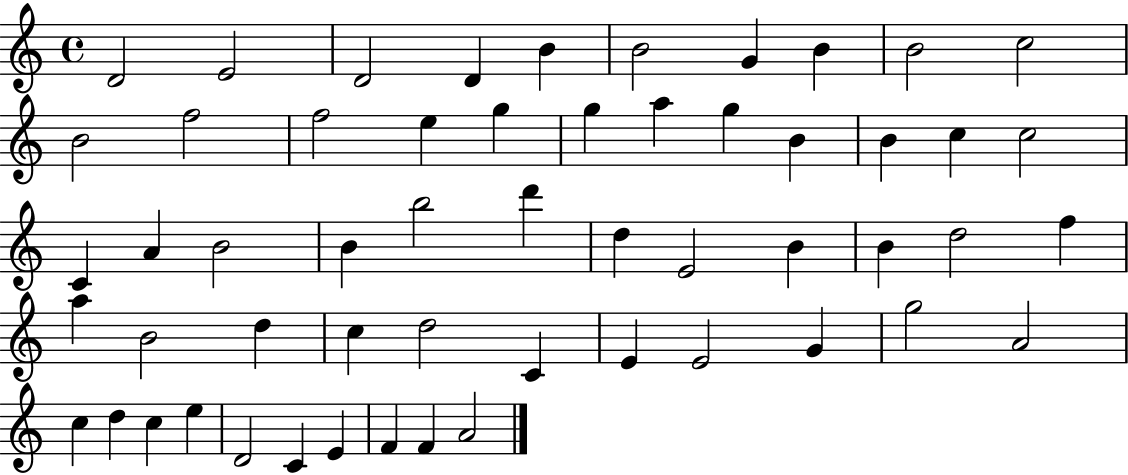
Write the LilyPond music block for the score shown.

{
  \clef treble
  \time 4/4
  \defaultTimeSignature
  \key c \major
  d'2 e'2 | d'2 d'4 b'4 | b'2 g'4 b'4 | b'2 c''2 | \break b'2 f''2 | f''2 e''4 g''4 | g''4 a''4 g''4 b'4 | b'4 c''4 c''2 | \break c'4 a'4 b'2 | b'4 b''2 d'''4 | d''4 e'2 b'4 | b'4 d''2 f''4 | \break a''4 b'2 d''4 | c''4 d''2 c'4 | e'4 e'2 g'4 | g''2 a'2 | \break c''4 d''4 c''4 e''4 | d'2 c'4 e'4 | f'4 f'4 a'2 | \bar "|."
}